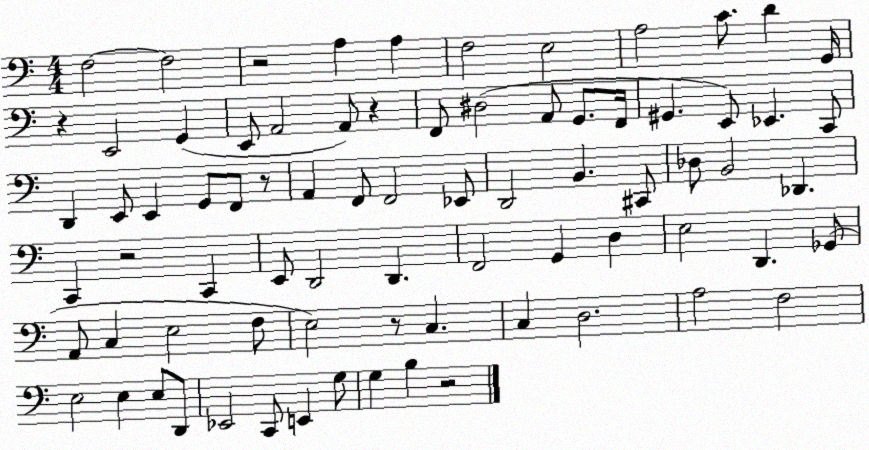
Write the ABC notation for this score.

X:1
T:
M:4/4
L:1/8
K:C clef=bass
F,4- F,4 | z4 A,2 A,2 | F,4 E,4 | A,4 C3/2 D2 G,,/2 |
z2 E,,4 (G,,2 | E,, A,,4 A,,) z2 | F,, (^D,4 A,, G,,3/2 F,,/2 | ^G,,3 E,,) _E,,3 C,, |
D,,2 E,, E,,2 G,, F,, z | A,,2 F,, F,,4 _E,, | D,,4 B,,3 ^C,, | _D, B,,4 _D,,3 |
C,,2 z4 C,,2 | E,, D,,4 D,,3 | F,,4 G,,2 D,2 | E,4 D,,3 (_G,, |
A,, C,2 E,4 F, | E,4) z C,3 | C,2 D,6 | A,4 F,4 |
E,4 E,2 E, D,, | _E,,4 C,, =E,,2 G, | G,2 B,2 z4 |]